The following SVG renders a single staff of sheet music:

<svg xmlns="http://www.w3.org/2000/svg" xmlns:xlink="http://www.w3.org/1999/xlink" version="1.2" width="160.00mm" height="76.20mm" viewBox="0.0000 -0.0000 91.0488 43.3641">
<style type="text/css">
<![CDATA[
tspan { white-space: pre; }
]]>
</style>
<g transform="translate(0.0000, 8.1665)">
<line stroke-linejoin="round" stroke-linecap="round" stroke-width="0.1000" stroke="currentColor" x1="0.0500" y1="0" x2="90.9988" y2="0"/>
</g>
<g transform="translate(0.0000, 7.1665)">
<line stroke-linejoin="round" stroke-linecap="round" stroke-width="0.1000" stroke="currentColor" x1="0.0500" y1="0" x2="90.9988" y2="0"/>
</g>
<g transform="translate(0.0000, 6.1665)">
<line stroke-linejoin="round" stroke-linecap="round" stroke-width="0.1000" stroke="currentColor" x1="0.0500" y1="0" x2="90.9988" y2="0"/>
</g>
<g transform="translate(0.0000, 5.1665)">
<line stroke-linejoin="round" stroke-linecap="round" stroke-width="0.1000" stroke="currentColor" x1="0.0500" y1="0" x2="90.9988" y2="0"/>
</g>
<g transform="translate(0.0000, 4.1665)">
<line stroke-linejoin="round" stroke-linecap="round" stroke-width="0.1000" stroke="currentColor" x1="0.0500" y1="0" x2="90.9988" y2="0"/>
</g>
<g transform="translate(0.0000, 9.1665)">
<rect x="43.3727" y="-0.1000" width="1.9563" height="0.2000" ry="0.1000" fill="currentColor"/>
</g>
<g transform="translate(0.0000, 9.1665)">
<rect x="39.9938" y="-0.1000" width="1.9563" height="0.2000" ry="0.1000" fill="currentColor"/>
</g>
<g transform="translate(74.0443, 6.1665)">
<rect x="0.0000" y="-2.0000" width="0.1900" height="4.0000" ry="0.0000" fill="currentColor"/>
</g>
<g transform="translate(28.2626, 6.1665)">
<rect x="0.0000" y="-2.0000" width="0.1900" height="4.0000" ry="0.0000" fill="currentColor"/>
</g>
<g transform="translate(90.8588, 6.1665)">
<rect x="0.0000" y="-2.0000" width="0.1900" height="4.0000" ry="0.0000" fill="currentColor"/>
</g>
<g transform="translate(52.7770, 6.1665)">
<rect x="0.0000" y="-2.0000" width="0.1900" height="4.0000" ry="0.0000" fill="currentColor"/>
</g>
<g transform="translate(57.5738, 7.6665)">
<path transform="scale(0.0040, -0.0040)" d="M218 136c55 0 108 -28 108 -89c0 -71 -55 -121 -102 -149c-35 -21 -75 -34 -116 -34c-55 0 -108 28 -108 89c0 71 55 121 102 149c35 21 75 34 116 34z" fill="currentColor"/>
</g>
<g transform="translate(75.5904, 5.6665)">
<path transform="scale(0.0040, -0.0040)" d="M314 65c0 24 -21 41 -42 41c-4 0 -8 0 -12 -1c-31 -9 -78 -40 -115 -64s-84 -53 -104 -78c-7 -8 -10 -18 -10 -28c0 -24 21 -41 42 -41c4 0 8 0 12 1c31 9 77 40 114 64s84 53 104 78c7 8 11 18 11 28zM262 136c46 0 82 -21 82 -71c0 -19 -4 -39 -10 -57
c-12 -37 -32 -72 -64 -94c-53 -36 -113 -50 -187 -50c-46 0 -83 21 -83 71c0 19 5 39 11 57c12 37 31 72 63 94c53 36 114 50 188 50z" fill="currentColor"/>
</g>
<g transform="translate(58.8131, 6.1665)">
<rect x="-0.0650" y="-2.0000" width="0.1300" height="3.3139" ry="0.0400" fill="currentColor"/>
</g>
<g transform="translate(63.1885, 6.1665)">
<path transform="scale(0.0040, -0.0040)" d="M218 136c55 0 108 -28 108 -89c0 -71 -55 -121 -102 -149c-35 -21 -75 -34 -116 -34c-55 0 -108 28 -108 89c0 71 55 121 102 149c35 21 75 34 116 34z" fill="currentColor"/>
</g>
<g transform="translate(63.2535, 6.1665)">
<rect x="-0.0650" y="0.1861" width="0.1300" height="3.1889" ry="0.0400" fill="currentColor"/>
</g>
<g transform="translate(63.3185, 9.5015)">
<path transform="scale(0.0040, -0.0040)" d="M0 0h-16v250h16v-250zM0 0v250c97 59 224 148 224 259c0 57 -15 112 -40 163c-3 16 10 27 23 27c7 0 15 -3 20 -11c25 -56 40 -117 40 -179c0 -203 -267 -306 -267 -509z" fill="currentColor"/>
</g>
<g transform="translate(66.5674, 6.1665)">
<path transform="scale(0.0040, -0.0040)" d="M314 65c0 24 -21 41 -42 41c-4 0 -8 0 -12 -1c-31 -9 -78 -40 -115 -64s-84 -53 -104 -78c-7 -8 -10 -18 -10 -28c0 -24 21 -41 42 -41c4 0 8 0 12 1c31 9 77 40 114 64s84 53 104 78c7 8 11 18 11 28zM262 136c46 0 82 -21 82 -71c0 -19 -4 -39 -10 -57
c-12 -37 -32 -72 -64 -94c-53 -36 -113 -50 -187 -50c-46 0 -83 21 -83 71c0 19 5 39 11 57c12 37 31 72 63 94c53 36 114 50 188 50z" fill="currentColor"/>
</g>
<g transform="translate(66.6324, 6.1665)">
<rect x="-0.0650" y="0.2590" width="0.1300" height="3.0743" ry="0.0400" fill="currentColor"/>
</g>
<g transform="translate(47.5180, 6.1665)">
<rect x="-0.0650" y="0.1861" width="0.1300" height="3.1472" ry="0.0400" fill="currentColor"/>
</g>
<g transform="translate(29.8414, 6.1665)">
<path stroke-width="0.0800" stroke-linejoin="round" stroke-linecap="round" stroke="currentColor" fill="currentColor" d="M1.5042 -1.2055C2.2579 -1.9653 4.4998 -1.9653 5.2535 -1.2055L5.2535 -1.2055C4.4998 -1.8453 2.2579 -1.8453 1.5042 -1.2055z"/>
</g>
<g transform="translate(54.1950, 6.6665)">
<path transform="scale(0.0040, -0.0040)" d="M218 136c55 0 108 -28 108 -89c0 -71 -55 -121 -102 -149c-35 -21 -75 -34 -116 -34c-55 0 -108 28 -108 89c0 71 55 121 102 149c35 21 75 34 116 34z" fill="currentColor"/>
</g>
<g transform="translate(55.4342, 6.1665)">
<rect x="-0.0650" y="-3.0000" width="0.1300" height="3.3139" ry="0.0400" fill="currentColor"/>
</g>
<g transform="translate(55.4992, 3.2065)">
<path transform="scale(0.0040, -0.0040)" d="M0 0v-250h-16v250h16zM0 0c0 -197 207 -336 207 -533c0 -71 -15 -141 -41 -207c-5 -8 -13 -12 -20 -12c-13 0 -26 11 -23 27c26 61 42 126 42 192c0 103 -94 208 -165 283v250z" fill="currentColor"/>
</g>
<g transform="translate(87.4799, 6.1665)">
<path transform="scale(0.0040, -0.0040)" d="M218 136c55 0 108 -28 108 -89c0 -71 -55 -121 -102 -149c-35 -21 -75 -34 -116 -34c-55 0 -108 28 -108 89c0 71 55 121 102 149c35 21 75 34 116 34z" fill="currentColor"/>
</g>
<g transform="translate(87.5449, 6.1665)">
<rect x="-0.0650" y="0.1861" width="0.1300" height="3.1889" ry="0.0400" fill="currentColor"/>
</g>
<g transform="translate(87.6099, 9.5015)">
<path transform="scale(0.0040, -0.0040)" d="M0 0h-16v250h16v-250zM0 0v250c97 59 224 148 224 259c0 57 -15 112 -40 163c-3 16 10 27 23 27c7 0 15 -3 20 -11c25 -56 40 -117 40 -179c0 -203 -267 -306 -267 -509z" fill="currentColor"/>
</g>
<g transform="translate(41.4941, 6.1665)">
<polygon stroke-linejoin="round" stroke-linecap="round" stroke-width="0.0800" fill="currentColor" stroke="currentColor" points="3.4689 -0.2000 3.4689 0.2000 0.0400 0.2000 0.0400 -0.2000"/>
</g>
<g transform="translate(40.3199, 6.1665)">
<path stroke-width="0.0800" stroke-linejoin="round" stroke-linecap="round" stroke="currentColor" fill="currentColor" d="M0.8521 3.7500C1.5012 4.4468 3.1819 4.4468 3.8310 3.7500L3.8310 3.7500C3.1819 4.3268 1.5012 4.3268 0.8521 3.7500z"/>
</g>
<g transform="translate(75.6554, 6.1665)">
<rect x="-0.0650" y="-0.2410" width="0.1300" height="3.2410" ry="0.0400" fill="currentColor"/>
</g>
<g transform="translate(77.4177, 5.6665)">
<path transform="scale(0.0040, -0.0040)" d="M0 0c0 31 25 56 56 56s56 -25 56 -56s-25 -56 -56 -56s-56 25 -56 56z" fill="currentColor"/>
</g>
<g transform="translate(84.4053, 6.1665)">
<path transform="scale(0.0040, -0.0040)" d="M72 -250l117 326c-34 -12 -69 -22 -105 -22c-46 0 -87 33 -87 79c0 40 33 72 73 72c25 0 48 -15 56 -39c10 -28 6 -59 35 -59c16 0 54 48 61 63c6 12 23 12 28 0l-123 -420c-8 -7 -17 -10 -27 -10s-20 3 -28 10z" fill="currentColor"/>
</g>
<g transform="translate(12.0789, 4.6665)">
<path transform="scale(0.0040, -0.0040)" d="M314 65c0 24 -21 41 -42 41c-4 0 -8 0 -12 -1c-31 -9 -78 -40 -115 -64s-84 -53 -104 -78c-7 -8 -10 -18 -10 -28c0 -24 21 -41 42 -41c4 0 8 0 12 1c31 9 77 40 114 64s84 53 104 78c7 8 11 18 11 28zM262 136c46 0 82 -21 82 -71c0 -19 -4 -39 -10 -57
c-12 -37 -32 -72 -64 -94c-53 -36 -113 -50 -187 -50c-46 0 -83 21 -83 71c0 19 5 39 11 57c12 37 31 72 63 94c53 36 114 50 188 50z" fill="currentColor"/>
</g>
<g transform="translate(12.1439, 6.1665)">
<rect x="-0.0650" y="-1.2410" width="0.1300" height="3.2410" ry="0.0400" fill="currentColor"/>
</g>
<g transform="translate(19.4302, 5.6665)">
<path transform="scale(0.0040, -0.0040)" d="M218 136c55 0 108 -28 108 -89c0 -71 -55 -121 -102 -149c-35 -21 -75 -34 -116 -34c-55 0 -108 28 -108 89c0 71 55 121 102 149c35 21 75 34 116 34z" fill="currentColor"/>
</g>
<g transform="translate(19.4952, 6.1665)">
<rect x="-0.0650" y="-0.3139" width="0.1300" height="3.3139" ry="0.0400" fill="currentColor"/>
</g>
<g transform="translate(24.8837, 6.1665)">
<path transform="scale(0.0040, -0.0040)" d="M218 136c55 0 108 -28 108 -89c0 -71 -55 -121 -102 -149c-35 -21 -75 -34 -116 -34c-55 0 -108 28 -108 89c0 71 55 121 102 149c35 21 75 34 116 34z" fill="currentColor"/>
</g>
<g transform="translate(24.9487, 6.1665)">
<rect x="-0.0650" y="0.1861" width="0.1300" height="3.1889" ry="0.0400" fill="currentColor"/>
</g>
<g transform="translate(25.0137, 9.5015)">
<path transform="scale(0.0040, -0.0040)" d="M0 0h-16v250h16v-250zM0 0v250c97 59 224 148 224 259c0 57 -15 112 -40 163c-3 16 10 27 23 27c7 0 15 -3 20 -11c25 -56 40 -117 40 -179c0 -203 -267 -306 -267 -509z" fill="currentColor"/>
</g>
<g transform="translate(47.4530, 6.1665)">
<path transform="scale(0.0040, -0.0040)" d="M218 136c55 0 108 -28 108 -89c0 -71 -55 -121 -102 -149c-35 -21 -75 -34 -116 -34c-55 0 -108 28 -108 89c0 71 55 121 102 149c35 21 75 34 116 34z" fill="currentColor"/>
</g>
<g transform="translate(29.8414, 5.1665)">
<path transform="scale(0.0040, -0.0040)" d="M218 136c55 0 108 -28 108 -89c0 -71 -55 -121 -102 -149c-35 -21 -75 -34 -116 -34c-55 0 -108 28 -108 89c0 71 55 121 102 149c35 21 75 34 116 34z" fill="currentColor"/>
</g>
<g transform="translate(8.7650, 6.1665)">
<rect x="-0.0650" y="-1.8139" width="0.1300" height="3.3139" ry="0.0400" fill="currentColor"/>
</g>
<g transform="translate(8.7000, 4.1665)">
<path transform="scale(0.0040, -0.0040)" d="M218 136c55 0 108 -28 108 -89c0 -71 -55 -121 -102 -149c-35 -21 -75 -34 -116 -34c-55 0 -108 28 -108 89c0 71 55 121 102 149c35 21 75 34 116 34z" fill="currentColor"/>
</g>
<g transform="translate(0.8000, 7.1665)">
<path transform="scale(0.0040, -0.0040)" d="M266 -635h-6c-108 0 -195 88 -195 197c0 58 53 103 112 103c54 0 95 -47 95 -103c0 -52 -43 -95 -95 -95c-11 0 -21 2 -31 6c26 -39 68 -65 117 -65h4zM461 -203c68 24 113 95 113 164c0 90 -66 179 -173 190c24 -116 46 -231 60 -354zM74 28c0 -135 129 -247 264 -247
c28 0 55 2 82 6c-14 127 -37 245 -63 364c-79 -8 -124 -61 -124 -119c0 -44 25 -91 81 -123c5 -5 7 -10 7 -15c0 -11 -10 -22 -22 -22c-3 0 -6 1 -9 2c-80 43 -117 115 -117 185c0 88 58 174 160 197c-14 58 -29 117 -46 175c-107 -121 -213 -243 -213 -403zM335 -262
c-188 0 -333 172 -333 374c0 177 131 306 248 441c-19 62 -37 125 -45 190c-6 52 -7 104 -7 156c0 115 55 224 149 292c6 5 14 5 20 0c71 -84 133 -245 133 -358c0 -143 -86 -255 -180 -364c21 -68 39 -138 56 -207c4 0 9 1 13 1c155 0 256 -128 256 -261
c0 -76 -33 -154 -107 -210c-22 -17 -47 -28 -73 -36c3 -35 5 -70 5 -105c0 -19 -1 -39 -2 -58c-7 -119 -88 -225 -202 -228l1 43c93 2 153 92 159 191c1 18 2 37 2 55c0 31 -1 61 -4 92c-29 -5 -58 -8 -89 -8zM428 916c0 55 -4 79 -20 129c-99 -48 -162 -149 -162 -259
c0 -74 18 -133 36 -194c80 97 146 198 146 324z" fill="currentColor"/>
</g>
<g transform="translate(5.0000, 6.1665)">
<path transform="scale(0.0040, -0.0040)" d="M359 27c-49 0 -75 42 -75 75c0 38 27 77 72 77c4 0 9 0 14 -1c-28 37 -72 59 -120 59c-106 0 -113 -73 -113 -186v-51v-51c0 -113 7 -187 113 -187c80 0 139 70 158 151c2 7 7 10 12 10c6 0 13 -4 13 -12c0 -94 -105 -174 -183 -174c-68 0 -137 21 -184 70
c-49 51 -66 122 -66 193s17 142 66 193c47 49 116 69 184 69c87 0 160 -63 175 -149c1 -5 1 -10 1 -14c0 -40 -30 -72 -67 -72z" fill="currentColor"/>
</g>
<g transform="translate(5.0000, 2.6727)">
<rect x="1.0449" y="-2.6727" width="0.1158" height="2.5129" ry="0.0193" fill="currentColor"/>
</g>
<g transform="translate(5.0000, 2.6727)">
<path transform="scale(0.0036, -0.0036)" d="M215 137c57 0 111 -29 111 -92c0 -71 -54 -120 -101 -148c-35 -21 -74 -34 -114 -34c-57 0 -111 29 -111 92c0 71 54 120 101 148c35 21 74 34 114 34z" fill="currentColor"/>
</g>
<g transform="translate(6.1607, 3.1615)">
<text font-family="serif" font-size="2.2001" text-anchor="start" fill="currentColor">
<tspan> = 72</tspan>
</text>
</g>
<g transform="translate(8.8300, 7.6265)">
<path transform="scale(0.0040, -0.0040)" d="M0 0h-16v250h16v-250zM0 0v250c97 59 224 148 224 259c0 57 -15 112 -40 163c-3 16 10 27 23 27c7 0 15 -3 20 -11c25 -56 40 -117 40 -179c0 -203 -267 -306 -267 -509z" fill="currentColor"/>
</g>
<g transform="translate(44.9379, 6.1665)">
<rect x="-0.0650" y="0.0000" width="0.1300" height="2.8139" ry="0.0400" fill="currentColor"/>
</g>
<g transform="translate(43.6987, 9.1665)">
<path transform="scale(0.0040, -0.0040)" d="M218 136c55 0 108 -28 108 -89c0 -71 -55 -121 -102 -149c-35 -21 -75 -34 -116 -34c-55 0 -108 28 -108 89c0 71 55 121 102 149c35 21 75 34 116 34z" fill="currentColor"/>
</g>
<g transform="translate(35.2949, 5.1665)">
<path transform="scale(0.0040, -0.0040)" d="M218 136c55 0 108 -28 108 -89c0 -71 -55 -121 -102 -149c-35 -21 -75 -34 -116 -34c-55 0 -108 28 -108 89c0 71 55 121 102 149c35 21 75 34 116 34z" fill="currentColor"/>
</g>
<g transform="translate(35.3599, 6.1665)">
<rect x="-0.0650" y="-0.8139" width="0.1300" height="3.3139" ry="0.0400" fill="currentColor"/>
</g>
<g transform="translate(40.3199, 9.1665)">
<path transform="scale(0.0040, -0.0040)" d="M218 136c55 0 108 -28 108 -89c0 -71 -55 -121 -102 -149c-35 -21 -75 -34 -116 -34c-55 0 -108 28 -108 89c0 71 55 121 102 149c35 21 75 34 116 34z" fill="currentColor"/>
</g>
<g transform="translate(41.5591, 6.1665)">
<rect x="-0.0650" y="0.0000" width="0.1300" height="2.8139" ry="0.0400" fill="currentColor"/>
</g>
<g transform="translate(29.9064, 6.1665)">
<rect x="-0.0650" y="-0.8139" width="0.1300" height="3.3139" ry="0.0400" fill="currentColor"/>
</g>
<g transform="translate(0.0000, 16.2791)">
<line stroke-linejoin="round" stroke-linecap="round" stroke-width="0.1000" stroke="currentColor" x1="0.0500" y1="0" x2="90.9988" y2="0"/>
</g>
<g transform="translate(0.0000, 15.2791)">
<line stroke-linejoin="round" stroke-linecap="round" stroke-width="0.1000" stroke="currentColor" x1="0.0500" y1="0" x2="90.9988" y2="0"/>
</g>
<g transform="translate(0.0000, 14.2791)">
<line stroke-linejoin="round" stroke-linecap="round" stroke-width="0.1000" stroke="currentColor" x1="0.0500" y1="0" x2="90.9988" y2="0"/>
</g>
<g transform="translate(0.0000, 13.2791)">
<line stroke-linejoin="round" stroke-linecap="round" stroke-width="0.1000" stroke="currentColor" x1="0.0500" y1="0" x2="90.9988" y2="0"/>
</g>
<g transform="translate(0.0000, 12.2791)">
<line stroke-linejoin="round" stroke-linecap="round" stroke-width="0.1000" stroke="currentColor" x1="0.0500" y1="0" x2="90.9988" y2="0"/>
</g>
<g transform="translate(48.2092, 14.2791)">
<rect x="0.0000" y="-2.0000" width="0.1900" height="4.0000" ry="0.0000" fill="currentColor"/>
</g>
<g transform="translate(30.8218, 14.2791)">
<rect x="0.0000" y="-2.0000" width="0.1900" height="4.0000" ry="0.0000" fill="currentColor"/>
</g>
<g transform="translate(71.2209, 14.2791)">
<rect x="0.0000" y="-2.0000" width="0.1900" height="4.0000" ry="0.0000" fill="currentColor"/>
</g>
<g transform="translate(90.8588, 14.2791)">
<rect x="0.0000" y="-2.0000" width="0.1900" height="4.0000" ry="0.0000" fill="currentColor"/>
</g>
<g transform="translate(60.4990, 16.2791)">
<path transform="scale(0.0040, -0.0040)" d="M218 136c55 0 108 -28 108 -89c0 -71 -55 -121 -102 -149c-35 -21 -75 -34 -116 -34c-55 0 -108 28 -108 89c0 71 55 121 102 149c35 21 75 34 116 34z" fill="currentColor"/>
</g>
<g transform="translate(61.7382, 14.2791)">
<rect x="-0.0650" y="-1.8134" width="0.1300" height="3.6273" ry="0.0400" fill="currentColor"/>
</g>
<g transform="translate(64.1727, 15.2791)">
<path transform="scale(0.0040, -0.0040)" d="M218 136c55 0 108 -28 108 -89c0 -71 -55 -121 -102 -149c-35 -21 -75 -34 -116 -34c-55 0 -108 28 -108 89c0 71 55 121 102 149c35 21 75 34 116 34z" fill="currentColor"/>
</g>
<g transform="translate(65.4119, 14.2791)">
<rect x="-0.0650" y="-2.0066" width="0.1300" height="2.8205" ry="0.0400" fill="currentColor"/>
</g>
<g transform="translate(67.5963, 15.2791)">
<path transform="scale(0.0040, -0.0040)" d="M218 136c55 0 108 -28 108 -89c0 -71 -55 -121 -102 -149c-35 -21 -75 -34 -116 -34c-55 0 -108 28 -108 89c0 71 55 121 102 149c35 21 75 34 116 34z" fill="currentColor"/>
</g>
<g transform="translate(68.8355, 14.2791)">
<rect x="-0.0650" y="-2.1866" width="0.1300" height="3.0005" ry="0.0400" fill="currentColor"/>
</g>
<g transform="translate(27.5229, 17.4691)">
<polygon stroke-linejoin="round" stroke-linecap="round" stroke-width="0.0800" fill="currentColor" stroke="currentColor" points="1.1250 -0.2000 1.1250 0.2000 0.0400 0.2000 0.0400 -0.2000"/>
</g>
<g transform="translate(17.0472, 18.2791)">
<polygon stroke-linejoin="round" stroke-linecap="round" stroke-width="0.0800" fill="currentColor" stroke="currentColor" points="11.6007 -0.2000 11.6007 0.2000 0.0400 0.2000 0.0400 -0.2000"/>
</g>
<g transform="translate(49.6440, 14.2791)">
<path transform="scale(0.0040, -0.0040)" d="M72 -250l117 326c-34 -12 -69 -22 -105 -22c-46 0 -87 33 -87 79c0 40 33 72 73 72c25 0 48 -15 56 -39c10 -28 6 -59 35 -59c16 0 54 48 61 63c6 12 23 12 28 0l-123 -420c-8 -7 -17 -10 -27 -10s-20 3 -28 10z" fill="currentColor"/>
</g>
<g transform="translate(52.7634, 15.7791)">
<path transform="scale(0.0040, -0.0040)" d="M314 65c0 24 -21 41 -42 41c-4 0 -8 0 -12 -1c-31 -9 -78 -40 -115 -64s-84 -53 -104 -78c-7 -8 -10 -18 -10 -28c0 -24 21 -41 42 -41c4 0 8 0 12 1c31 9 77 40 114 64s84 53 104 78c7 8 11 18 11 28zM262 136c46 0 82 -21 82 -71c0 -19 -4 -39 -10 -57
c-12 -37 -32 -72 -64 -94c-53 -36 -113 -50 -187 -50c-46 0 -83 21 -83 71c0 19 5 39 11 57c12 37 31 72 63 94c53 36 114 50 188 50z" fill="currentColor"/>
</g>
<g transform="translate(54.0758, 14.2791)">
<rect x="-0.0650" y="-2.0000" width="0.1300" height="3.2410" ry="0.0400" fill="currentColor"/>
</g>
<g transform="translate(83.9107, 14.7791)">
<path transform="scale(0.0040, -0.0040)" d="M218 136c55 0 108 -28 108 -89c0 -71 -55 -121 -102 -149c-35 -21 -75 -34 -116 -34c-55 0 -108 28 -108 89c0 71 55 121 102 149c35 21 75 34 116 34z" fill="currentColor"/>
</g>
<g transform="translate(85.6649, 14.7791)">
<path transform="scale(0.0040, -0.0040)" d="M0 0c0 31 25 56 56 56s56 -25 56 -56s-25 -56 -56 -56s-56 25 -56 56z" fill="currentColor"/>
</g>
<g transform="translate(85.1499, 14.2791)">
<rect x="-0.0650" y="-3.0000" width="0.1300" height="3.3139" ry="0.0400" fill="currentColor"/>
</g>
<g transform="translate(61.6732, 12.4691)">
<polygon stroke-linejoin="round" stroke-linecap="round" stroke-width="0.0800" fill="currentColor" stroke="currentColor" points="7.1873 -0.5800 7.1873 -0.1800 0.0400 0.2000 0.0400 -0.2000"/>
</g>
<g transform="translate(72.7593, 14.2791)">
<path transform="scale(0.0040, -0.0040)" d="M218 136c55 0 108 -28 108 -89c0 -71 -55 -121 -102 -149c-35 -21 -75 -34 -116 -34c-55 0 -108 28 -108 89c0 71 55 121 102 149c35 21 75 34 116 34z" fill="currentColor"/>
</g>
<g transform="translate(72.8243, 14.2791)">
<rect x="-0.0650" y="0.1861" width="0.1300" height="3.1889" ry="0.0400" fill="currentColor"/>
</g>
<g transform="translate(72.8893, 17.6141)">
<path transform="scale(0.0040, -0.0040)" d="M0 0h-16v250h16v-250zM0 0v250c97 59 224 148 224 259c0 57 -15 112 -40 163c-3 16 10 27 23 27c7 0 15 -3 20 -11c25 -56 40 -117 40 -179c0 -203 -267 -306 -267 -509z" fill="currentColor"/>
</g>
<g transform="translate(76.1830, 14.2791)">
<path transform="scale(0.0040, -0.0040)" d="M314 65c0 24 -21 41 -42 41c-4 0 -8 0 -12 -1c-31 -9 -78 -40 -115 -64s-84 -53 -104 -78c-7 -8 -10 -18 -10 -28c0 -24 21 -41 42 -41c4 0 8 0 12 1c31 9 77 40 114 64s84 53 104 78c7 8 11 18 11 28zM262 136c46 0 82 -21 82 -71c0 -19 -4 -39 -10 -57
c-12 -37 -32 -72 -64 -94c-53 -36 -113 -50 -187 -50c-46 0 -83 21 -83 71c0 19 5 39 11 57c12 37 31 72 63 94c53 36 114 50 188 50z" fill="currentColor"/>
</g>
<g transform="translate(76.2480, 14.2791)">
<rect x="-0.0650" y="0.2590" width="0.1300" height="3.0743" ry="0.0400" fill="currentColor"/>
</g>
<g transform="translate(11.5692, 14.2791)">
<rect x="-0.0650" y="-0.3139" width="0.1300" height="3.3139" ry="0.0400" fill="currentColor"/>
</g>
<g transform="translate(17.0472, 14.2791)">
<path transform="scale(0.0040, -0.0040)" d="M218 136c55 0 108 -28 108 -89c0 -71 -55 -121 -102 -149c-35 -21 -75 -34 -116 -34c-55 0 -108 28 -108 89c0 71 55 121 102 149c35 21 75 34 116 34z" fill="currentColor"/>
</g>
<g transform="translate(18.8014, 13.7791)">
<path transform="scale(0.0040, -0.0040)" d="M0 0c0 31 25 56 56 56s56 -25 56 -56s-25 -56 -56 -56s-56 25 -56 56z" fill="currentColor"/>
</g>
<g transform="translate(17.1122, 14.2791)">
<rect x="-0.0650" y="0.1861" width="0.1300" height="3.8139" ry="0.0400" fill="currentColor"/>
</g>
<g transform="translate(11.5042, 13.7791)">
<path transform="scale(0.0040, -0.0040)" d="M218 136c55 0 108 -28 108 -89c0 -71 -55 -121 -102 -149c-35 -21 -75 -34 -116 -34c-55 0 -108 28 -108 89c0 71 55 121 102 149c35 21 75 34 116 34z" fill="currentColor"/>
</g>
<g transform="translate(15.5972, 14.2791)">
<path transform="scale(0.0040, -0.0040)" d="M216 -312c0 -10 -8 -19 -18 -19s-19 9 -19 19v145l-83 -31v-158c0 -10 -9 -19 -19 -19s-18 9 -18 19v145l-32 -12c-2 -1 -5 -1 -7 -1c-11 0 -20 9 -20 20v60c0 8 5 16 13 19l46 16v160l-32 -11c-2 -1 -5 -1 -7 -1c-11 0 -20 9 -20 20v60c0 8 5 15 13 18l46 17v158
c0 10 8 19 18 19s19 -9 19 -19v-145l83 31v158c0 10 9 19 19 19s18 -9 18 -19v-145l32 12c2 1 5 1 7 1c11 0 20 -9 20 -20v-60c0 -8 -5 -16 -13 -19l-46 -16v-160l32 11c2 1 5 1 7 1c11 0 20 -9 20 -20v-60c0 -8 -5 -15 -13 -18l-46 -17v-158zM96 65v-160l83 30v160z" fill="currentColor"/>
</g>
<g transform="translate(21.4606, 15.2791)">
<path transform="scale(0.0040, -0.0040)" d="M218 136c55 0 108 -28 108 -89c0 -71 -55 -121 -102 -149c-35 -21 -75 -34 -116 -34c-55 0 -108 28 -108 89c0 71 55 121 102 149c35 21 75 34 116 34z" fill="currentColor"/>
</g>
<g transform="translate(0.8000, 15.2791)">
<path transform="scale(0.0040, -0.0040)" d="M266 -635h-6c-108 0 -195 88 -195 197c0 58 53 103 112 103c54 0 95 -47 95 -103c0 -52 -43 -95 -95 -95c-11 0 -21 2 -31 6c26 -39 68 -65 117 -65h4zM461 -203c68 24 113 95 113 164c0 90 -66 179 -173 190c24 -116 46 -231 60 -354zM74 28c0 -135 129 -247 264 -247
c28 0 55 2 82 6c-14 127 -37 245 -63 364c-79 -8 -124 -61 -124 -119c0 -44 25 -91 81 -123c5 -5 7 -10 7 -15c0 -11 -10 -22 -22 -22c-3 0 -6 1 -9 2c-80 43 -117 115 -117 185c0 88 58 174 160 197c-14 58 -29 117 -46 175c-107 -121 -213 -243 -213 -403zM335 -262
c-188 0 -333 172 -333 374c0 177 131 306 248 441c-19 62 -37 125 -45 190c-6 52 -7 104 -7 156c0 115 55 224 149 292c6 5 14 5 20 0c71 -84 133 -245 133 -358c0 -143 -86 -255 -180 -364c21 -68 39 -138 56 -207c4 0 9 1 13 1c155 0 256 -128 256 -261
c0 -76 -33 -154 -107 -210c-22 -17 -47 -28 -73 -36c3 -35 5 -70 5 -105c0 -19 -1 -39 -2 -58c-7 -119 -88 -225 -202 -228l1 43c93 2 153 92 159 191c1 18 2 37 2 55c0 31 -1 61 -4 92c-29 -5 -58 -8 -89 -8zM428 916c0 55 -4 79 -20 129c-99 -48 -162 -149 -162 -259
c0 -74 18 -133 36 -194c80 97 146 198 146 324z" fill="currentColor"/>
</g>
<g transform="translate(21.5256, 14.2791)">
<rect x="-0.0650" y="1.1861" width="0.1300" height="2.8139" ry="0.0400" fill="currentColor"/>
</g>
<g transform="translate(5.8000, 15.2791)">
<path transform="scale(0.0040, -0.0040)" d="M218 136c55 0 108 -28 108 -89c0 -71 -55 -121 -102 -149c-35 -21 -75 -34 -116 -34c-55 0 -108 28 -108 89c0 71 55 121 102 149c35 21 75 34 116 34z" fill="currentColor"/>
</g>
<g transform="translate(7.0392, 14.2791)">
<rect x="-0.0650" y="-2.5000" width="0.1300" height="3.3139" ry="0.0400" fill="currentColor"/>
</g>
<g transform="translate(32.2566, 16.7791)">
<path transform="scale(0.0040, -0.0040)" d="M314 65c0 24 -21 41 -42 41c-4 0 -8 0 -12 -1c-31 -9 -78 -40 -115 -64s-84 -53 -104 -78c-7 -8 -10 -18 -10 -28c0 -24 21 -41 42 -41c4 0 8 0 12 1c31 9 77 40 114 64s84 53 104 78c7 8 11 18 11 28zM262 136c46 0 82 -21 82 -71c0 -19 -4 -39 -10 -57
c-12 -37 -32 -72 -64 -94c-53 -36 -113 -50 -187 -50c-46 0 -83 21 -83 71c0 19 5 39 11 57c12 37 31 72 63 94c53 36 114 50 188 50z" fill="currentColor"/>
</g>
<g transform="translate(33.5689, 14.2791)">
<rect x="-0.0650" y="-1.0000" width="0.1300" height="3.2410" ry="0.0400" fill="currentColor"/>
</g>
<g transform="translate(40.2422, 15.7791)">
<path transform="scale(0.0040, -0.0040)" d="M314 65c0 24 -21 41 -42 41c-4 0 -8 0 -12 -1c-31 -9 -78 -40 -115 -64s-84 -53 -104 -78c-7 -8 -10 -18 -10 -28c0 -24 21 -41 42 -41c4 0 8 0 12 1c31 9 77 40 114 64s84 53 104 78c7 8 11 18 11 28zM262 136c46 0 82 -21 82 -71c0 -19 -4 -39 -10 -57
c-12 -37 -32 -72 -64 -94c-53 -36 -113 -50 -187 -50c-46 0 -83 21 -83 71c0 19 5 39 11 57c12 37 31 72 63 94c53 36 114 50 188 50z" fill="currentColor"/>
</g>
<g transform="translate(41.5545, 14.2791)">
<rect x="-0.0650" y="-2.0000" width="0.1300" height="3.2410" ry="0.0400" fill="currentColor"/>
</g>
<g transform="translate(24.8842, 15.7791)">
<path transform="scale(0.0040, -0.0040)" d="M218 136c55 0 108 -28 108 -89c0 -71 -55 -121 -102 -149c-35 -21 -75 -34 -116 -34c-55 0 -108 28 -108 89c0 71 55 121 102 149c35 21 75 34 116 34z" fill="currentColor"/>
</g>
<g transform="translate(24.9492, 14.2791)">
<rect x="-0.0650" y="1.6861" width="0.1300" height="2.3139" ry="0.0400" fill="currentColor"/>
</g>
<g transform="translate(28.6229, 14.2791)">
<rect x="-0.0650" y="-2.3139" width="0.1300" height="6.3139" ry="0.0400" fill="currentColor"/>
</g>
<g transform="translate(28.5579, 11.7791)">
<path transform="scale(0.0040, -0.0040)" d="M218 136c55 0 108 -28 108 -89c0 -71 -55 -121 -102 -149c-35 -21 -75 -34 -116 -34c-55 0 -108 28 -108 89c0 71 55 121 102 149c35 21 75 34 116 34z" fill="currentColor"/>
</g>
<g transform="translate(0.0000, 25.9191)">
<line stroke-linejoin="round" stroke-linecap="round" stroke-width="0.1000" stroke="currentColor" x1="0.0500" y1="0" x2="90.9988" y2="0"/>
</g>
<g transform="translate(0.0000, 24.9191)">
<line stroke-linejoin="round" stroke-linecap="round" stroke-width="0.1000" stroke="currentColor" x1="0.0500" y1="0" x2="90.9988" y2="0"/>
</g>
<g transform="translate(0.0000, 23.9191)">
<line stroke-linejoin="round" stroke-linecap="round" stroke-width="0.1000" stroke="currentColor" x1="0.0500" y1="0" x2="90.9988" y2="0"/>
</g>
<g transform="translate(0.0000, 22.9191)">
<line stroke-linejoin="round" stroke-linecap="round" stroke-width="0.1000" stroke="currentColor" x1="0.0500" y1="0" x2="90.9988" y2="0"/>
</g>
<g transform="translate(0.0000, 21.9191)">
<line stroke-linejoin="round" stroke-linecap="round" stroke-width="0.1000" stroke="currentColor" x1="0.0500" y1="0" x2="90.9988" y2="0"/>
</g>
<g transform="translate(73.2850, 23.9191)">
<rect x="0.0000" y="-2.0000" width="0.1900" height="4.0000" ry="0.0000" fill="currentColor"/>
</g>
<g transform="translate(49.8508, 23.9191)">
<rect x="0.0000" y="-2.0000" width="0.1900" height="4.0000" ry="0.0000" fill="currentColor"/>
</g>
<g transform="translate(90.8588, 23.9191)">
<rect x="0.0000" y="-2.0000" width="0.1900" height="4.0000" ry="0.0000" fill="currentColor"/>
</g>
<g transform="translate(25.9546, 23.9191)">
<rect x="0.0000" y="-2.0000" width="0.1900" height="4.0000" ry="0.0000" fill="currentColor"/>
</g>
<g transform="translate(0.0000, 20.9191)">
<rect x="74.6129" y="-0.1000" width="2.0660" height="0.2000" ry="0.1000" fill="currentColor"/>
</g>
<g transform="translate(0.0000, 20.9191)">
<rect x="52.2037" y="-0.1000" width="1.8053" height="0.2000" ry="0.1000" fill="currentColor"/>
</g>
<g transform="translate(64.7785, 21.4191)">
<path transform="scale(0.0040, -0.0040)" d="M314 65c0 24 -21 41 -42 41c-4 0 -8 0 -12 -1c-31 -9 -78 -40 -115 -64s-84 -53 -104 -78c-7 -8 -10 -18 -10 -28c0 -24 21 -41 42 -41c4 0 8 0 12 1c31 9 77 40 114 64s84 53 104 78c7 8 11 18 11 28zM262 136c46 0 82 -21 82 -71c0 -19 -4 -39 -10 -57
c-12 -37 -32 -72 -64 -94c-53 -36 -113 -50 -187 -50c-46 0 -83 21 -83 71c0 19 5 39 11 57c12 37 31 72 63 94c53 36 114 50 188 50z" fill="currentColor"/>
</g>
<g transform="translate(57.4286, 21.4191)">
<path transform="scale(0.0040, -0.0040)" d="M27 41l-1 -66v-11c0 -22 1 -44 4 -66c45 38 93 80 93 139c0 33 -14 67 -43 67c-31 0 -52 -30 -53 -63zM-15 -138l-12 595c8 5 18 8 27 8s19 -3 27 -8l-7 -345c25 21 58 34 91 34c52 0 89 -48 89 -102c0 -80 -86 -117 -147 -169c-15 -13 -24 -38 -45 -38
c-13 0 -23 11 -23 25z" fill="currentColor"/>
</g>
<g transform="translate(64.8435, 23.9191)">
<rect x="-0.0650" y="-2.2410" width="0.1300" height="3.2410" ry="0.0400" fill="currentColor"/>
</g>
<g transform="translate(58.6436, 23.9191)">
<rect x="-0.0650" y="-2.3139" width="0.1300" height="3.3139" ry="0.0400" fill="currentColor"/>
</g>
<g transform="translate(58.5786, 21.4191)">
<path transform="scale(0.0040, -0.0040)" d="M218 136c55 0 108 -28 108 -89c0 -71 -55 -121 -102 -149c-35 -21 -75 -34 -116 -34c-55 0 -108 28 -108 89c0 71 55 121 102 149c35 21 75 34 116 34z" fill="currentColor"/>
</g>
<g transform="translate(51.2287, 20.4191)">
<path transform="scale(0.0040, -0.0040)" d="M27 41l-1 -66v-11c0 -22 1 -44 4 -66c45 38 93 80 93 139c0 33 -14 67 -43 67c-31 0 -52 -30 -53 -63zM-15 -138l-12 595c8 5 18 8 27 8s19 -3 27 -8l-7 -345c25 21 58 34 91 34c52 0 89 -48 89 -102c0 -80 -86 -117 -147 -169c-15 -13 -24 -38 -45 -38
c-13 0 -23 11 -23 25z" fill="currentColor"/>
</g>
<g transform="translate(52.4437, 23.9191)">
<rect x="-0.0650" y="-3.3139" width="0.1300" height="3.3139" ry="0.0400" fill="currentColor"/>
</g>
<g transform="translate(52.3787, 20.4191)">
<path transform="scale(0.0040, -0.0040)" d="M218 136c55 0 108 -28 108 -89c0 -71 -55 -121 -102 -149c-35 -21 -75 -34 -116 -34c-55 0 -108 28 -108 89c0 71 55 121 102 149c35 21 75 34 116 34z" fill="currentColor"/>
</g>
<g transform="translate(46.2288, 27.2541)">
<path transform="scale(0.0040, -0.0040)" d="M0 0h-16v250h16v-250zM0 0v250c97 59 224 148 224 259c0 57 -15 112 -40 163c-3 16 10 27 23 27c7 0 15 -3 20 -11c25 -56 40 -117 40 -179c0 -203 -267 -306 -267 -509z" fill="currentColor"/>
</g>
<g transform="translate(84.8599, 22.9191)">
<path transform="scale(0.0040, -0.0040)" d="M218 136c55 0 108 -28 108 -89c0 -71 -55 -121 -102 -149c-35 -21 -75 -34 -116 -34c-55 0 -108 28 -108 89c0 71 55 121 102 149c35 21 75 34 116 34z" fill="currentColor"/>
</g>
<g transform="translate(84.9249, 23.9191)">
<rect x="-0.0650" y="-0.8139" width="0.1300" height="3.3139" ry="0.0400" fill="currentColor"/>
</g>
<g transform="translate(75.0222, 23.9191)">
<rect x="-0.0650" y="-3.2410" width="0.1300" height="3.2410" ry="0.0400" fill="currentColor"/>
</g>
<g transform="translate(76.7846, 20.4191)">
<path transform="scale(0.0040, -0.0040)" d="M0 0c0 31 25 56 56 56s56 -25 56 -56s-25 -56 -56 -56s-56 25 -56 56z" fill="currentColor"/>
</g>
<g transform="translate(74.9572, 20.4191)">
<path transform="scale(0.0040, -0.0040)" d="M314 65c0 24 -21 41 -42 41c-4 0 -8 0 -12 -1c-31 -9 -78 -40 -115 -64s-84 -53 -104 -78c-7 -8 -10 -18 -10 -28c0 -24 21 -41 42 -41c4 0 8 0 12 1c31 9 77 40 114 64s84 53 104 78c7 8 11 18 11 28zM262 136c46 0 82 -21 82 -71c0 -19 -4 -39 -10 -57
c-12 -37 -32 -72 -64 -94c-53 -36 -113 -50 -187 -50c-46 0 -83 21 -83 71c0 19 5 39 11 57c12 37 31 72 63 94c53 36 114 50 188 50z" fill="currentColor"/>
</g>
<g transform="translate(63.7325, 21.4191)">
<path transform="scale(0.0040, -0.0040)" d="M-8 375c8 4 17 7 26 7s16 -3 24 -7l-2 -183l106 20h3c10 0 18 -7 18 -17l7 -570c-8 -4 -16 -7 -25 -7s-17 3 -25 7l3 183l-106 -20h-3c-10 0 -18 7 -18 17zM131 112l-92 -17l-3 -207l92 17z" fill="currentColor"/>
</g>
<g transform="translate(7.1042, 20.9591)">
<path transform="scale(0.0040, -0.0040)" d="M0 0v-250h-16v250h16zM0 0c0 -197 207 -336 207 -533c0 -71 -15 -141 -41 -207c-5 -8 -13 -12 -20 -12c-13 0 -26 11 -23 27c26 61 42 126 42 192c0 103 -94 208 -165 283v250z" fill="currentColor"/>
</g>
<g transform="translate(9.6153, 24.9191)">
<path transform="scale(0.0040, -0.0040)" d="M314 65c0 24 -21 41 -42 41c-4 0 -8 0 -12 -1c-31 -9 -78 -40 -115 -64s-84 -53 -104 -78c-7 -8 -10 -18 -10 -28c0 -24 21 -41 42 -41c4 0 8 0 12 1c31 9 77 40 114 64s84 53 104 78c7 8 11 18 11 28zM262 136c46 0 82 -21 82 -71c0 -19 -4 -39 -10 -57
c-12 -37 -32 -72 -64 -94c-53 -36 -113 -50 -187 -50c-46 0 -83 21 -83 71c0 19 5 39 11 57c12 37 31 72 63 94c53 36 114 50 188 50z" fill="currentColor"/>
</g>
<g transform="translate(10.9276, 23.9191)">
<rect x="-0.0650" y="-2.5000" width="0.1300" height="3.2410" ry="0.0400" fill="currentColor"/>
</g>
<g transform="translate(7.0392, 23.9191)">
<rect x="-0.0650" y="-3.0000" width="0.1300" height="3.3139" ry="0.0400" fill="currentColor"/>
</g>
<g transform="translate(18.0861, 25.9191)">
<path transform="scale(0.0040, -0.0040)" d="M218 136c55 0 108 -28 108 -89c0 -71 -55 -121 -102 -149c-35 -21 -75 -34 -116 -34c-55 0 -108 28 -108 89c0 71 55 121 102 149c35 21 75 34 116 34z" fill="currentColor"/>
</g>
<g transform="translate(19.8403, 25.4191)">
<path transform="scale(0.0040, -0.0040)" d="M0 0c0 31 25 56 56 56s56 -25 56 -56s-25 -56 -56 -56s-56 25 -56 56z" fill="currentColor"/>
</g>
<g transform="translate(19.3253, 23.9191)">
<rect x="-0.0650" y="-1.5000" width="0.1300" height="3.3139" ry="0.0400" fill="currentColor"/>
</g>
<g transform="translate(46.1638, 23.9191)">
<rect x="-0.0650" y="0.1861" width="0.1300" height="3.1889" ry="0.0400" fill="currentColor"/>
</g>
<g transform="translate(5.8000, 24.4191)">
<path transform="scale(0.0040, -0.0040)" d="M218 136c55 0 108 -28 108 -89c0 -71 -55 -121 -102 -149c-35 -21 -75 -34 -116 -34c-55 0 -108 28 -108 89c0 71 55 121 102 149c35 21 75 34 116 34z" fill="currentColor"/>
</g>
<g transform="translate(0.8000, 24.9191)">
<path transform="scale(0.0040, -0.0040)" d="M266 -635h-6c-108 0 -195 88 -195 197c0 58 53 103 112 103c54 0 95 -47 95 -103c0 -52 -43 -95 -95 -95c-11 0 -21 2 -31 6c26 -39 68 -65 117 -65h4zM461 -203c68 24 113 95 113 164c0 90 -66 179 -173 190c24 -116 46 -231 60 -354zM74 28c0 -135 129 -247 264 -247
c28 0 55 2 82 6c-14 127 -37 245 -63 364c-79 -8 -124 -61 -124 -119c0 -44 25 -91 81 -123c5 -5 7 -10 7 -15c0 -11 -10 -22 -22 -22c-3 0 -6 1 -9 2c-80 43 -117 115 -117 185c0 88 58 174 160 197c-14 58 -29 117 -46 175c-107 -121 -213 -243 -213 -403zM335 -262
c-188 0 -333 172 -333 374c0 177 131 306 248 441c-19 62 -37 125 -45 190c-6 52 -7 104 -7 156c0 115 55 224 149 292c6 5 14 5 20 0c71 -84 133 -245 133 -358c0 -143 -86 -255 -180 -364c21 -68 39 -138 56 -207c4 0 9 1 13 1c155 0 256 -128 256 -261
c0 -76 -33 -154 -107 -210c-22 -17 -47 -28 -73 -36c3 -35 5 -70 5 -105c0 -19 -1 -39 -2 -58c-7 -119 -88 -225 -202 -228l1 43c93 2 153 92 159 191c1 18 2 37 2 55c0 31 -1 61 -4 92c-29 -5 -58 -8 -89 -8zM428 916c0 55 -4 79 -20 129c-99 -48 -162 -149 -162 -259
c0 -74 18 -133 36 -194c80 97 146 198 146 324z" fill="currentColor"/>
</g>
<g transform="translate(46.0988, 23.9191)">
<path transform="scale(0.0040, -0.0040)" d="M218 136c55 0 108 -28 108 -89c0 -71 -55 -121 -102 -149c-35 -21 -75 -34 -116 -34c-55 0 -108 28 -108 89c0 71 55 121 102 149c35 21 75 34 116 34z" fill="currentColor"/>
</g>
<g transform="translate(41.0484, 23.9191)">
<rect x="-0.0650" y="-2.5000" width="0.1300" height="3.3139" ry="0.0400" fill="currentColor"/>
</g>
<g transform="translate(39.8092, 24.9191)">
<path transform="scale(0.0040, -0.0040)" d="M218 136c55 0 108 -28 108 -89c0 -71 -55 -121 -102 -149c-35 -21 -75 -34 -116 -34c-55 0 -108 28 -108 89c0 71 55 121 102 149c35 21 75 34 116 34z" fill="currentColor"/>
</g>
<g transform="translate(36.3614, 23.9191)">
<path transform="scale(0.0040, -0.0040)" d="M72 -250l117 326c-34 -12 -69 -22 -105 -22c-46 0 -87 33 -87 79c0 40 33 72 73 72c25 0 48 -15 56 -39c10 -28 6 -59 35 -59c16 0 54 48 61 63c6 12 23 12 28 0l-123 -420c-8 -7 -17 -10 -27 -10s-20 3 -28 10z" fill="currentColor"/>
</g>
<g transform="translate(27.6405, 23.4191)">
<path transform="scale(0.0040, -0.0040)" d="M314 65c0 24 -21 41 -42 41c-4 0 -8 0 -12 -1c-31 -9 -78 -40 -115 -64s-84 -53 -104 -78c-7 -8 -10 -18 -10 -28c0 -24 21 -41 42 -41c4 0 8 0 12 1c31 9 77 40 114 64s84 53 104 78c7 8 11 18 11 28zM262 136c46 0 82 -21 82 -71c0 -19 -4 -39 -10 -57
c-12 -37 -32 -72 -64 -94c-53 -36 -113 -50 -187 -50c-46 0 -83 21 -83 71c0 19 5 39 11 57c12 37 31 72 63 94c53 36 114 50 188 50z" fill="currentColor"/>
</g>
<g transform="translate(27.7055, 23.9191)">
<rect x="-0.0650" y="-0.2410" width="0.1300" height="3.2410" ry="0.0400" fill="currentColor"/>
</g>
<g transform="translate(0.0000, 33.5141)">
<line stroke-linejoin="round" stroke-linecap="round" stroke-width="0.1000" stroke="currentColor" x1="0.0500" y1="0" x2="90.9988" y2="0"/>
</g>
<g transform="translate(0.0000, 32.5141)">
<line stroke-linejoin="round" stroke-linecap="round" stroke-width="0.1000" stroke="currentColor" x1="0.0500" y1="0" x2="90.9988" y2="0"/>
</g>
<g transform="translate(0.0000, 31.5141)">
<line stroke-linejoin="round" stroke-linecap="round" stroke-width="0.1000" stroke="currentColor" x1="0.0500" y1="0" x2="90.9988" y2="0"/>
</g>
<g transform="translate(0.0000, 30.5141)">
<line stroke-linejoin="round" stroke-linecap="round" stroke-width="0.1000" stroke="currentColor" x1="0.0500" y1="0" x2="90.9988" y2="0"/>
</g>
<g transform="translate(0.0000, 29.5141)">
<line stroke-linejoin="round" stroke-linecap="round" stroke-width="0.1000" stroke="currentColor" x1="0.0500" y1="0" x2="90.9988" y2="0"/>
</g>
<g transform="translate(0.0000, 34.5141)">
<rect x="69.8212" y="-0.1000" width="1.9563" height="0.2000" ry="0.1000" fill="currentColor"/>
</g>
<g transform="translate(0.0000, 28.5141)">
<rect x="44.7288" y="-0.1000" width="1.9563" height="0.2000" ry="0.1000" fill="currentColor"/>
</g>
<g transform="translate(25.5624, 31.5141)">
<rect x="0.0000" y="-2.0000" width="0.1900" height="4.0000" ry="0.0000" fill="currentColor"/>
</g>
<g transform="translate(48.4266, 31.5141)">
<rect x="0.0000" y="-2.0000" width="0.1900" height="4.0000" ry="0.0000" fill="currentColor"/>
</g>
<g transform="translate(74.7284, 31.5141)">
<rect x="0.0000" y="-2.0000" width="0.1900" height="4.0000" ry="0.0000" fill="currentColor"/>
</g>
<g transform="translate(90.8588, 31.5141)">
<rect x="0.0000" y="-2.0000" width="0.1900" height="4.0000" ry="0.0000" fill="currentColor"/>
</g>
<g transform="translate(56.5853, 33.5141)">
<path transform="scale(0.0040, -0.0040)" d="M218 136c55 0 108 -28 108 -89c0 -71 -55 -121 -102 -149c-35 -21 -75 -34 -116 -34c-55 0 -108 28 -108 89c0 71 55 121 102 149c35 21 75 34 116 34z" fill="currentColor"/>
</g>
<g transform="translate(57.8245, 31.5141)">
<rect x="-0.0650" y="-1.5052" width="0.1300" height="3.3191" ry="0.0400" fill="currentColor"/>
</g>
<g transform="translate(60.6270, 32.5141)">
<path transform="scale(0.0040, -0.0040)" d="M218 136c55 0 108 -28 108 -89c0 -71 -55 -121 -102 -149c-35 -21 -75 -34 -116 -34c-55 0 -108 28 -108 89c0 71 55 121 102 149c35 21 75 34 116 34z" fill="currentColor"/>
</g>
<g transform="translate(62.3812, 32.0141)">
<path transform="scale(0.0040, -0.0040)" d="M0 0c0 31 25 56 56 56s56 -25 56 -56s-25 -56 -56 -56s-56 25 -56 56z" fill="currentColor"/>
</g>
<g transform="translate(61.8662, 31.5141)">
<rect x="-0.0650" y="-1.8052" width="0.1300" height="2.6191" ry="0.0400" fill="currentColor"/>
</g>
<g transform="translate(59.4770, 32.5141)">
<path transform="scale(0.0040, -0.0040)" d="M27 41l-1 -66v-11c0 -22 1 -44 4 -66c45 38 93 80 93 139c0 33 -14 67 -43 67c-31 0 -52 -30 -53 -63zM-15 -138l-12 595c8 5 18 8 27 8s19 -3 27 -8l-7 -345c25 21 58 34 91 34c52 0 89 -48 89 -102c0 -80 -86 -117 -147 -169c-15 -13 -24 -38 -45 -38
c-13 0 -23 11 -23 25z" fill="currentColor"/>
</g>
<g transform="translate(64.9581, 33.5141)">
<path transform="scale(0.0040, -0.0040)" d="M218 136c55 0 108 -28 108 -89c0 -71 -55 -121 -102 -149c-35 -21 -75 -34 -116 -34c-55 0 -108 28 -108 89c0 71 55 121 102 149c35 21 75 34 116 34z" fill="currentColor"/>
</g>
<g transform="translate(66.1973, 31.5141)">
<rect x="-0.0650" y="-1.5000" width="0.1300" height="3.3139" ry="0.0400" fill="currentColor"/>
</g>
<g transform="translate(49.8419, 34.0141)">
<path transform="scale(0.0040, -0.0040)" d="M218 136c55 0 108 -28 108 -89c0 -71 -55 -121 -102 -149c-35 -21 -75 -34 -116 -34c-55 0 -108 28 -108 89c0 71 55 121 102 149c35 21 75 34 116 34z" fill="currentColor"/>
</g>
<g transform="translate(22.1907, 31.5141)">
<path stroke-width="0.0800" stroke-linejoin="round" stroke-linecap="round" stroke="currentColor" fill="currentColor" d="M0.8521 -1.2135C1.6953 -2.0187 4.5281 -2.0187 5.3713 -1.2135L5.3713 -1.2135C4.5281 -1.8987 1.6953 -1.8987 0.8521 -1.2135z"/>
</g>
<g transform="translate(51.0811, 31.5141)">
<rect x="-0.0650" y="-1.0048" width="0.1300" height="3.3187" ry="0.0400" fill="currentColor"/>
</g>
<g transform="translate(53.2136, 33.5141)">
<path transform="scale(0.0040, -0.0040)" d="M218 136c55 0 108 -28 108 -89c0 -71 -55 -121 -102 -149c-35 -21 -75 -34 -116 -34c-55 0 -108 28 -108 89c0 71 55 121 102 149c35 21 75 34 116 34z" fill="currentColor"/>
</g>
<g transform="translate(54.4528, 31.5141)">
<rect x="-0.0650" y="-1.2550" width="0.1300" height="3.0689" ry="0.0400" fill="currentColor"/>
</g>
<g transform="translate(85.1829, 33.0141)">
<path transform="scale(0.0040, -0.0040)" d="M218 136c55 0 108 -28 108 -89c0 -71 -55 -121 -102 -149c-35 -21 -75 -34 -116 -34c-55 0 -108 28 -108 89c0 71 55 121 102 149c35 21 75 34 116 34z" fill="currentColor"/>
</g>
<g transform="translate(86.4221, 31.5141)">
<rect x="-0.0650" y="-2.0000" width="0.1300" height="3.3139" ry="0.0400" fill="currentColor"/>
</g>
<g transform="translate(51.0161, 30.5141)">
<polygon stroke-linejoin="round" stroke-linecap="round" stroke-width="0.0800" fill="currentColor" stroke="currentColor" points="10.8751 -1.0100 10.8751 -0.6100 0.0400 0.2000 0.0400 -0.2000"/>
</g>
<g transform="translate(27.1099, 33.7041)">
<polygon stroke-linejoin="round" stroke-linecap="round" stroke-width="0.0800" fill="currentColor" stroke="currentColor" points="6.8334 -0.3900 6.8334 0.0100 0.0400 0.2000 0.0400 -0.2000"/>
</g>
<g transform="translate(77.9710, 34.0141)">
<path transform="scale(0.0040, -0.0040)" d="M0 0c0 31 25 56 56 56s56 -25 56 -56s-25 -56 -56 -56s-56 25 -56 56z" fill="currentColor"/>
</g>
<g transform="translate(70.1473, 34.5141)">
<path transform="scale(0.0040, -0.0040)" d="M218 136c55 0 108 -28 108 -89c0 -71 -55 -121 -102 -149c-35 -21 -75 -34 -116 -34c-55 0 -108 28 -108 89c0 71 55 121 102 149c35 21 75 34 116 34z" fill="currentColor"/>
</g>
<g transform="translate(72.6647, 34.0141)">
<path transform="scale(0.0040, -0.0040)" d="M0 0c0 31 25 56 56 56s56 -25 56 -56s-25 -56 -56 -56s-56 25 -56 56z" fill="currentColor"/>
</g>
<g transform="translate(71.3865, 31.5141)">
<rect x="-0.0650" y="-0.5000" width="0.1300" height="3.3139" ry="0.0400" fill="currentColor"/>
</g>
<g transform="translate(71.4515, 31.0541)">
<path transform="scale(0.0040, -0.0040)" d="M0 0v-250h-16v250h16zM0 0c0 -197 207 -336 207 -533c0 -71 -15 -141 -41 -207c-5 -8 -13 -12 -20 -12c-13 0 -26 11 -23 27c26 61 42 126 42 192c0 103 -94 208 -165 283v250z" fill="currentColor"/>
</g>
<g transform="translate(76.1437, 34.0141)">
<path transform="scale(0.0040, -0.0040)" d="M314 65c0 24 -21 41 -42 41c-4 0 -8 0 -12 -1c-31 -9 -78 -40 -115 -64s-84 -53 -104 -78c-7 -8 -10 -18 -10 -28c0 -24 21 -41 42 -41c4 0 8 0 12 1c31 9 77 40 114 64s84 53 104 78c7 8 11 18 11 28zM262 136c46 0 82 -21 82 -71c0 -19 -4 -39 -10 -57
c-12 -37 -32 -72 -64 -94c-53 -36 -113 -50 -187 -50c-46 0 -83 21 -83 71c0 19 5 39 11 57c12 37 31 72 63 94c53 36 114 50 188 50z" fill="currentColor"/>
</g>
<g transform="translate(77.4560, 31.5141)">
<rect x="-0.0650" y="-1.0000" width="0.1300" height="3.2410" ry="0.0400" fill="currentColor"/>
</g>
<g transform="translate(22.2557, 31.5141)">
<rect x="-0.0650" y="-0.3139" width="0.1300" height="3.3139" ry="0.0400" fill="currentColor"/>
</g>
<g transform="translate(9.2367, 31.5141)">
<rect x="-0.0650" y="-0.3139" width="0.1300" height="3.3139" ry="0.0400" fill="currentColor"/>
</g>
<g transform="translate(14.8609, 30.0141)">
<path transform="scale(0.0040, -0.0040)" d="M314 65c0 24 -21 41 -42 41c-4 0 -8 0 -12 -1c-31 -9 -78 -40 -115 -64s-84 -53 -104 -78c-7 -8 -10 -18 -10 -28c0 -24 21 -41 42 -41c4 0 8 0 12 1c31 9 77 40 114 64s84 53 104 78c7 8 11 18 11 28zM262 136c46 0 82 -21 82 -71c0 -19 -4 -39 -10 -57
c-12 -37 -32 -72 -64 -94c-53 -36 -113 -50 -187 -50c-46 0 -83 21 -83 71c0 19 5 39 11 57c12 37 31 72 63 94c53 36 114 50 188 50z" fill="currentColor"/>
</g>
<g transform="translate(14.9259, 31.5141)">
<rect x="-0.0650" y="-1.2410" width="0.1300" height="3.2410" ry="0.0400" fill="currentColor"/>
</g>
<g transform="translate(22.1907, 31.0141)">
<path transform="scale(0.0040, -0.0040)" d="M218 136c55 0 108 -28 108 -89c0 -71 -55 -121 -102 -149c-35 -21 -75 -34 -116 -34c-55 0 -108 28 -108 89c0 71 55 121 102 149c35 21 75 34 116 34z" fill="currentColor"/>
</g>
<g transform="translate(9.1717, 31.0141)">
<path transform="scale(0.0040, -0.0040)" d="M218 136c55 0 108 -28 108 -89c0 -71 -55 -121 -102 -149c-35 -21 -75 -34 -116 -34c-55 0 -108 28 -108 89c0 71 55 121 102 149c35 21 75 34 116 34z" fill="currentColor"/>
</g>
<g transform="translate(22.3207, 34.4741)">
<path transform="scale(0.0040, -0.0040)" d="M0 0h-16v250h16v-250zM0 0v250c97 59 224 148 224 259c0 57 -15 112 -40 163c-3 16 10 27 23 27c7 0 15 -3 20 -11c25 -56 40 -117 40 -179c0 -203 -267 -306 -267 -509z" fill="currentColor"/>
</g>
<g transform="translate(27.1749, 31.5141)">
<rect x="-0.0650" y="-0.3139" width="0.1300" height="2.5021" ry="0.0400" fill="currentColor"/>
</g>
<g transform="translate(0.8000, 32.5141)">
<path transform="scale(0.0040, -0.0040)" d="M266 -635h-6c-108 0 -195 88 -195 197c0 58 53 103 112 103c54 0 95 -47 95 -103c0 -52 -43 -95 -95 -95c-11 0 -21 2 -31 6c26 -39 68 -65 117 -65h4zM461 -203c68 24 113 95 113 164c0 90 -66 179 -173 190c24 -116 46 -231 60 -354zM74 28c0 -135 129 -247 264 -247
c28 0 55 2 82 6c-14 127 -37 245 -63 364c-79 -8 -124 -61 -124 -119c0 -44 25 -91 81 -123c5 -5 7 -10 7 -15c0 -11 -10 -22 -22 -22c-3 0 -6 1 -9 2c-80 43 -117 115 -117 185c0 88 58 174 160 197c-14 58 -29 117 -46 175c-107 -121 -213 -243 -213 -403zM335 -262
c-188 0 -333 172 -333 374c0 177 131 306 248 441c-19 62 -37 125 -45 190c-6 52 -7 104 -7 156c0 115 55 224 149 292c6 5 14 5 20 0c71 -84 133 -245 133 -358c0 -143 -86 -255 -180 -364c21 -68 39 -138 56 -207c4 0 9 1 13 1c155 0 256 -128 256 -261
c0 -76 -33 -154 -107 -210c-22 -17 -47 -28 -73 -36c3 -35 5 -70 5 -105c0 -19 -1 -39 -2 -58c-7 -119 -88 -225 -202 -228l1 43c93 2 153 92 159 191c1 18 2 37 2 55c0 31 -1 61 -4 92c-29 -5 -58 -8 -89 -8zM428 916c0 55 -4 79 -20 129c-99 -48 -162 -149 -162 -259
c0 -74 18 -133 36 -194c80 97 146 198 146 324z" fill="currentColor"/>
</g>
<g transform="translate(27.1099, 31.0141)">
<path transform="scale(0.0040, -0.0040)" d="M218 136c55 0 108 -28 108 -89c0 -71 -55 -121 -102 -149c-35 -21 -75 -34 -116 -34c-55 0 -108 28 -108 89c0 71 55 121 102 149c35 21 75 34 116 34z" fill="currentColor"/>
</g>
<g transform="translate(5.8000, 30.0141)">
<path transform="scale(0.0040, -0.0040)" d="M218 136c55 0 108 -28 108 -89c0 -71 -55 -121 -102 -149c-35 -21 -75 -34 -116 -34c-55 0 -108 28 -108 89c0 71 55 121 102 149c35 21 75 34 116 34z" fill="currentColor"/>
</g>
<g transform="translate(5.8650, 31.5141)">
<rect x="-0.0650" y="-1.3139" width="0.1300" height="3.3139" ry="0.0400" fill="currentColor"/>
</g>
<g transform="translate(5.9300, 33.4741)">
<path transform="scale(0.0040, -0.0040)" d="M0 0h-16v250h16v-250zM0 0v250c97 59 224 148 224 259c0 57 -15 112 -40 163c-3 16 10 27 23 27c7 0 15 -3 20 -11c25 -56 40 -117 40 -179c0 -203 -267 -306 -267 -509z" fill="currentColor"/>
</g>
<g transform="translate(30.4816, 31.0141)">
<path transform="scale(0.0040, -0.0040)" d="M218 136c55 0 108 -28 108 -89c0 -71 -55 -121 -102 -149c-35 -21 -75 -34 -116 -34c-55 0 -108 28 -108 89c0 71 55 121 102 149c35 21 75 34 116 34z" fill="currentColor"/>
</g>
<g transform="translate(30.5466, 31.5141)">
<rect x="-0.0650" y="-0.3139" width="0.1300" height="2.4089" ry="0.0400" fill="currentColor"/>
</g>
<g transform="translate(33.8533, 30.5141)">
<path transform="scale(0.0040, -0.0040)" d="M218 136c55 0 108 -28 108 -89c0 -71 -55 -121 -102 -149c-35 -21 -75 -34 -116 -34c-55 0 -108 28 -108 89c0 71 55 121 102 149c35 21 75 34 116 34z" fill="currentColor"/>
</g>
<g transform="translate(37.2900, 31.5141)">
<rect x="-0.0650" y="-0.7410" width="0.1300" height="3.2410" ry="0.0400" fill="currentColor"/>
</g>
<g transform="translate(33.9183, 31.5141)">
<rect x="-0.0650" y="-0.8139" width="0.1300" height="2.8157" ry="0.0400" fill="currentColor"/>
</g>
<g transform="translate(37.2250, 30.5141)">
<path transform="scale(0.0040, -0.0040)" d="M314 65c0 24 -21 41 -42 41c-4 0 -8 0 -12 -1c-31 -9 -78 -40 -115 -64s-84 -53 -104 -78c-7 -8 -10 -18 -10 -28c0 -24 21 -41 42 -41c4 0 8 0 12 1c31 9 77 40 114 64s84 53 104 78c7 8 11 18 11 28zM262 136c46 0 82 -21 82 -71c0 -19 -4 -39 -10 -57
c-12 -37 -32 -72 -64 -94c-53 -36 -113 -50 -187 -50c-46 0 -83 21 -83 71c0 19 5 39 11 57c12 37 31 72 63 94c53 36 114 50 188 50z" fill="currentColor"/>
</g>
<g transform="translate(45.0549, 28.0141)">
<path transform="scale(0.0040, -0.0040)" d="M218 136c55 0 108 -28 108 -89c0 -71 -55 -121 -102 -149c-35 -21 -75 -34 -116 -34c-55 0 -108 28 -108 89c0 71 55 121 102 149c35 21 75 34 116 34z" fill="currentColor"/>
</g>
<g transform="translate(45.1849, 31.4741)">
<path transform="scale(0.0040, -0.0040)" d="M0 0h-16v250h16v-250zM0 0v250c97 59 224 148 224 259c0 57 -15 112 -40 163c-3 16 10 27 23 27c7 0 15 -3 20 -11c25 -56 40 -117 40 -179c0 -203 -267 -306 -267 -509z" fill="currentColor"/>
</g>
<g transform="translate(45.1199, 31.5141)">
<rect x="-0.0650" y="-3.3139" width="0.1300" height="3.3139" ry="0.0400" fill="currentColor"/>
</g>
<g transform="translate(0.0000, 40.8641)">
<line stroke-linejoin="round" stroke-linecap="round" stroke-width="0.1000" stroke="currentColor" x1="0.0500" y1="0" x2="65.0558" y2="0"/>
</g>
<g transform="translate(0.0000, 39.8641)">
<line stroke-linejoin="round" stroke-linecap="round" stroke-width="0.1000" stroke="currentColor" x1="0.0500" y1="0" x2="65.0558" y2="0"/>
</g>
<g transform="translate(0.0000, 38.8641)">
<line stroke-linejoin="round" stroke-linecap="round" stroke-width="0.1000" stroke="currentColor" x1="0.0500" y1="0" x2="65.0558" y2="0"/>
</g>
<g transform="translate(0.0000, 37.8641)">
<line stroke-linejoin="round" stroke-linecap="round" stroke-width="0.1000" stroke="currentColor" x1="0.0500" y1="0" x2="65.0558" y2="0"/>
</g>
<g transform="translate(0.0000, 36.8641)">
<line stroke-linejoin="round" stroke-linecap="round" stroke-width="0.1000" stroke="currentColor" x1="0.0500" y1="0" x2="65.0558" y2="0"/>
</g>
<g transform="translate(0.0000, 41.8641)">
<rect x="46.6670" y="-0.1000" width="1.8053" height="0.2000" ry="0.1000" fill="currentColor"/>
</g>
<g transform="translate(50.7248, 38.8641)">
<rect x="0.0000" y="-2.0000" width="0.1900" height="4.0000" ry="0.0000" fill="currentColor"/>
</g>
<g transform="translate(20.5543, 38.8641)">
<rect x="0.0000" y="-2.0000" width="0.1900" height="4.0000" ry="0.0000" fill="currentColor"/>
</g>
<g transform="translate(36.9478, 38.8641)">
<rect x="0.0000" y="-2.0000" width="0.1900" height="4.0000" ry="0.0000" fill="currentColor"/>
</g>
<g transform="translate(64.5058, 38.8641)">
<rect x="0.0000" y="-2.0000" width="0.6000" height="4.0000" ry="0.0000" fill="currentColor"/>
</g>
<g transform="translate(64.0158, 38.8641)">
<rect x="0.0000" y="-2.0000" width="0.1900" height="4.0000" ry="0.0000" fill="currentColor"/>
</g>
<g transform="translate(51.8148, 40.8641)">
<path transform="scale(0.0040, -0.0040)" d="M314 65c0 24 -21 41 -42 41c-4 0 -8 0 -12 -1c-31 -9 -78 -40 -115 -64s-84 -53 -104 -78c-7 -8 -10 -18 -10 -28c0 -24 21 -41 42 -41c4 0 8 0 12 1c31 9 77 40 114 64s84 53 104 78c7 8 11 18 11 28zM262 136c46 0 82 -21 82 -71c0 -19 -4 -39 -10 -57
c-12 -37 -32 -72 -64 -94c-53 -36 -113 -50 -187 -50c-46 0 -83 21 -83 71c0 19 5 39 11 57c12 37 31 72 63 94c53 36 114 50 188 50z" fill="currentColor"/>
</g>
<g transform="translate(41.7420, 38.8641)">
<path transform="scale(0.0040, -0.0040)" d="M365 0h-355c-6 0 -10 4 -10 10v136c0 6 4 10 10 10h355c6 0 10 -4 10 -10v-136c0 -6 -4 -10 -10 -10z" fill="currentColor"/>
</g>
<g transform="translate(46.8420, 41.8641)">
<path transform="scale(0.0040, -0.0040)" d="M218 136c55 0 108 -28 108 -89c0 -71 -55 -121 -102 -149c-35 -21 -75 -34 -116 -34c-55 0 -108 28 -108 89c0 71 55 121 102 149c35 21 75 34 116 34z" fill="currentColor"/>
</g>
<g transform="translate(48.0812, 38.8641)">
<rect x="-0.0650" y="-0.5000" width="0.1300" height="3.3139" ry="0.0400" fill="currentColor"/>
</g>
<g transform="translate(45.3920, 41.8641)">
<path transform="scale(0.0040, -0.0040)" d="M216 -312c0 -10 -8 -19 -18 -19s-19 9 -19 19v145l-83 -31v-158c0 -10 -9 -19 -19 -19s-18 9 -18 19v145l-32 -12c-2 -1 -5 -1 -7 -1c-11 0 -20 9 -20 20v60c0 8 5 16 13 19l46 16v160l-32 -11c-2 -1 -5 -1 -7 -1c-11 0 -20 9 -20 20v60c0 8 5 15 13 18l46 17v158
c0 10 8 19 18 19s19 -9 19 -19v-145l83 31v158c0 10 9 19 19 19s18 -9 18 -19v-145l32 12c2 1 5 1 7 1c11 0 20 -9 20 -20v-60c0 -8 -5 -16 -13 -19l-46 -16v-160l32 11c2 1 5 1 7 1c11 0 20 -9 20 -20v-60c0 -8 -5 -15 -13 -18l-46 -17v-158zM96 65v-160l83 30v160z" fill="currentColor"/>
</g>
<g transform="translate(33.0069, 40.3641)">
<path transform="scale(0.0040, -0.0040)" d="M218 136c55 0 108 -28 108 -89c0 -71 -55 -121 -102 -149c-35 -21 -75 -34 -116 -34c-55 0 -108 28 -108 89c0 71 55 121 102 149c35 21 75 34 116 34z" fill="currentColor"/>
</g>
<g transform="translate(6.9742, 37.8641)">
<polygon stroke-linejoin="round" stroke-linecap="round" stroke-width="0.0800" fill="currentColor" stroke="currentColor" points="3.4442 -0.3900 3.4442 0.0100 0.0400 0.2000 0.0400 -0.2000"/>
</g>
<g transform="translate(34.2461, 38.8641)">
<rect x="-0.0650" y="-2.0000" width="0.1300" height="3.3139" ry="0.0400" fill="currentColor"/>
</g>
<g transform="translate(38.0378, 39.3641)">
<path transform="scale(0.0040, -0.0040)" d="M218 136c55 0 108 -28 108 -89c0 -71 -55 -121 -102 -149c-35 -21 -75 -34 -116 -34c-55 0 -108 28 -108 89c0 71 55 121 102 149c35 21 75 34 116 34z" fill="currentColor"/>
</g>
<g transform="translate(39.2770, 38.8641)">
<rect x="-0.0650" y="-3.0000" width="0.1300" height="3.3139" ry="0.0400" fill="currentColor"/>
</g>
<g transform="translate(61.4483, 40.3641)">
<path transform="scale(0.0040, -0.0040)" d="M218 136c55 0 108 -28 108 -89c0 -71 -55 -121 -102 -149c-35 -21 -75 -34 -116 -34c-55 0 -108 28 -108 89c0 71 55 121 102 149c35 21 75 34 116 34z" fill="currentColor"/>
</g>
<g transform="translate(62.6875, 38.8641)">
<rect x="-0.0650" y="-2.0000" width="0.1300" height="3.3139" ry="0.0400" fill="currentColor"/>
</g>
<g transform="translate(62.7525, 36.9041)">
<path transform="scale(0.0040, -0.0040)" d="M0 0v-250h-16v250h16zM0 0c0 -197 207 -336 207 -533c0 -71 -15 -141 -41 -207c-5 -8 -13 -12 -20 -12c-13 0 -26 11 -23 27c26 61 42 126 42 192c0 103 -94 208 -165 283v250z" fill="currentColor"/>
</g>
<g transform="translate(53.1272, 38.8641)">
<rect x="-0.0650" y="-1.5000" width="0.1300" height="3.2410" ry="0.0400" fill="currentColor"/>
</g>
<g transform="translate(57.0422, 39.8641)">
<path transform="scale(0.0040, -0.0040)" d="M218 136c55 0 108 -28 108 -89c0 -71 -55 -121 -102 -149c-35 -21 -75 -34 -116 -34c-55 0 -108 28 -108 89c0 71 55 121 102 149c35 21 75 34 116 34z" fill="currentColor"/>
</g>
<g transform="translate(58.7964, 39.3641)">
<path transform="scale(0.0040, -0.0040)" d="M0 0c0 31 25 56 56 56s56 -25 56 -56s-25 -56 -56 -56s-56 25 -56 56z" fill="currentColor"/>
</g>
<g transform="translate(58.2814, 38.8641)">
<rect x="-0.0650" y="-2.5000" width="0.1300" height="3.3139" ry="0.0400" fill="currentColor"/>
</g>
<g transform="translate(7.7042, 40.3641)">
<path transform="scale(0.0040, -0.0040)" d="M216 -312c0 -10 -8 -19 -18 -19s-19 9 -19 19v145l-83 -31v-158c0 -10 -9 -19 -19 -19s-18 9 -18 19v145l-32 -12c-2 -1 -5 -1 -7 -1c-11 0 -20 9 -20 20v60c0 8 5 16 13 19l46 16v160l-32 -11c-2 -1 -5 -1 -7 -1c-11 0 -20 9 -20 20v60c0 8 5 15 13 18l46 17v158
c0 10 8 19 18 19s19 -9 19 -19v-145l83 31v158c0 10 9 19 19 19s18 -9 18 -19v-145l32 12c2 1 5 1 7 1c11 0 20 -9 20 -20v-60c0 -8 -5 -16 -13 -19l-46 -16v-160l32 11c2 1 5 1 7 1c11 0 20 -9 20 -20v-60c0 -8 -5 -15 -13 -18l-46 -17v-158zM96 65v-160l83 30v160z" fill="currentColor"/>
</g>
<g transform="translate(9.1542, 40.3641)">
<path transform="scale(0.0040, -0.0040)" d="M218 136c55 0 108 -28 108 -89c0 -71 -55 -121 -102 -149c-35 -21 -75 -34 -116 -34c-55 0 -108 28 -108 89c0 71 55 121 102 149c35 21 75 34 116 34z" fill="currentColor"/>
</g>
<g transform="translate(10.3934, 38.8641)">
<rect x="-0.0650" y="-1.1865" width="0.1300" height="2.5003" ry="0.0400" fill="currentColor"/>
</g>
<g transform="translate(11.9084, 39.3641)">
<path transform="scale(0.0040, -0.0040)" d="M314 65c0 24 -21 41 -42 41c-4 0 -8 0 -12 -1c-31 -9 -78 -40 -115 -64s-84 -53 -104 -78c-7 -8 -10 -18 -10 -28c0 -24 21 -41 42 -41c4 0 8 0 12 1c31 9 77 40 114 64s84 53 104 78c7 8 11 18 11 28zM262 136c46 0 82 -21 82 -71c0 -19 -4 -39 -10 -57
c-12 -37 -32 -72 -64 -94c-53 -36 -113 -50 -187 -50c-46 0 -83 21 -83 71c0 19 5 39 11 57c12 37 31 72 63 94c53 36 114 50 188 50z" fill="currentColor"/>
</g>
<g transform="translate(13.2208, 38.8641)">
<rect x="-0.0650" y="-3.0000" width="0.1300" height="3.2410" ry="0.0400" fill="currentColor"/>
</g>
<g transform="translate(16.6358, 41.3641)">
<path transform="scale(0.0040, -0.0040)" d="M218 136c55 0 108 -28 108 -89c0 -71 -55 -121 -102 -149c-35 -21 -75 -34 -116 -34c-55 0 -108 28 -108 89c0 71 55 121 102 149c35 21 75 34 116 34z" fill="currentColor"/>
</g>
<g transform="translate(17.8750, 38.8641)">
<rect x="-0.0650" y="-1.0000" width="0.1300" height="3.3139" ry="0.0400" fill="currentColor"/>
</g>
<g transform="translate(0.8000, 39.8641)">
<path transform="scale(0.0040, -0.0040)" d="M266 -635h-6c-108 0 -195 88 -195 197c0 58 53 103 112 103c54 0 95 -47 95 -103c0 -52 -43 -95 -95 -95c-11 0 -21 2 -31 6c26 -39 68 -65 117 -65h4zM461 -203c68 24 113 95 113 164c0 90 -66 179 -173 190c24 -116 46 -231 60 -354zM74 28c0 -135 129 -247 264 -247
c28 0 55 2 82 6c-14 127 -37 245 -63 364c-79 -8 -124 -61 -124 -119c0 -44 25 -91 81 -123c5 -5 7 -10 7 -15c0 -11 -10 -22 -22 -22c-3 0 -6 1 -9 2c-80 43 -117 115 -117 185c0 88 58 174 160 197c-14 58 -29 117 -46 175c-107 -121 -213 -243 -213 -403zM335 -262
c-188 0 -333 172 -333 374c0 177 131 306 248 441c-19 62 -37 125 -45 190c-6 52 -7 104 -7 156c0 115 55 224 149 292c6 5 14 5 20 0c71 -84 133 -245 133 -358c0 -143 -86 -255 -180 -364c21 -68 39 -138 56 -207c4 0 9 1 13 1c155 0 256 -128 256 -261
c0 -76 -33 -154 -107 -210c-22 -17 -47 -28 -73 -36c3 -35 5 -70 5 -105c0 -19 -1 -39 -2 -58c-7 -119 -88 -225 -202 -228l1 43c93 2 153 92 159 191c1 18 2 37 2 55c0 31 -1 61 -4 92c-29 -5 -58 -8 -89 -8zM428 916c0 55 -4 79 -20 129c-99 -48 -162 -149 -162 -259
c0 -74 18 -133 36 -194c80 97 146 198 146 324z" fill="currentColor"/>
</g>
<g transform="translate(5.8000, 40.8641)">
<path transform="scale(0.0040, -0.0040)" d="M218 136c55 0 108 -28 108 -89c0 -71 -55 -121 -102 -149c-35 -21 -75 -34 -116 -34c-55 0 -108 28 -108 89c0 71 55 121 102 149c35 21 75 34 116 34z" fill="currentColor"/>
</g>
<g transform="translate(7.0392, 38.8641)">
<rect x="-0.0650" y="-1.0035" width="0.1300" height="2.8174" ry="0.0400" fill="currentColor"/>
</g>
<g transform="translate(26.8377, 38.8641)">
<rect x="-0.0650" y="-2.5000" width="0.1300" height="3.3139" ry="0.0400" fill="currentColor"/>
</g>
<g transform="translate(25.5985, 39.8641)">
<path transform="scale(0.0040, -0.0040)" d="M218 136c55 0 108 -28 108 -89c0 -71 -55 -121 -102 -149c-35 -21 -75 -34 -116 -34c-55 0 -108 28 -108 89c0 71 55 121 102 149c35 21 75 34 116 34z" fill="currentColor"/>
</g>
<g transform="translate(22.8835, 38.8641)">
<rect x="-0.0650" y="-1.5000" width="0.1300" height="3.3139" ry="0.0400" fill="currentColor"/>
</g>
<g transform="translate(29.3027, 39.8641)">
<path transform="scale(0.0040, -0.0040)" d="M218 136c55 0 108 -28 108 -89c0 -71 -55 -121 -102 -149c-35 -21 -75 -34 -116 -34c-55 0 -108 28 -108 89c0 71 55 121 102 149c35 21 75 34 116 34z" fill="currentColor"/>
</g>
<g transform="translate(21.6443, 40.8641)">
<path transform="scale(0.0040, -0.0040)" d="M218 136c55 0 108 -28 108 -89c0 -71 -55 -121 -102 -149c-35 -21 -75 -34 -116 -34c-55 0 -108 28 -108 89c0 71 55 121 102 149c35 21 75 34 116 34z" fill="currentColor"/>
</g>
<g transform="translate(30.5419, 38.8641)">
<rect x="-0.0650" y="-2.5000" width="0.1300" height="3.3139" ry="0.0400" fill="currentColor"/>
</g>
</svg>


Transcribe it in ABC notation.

X:1
T:
M:C
L:1/8
Q:1/4=72
K:C
f e4 c2 B | d2- d2 C- C B2 | A F2 B B4 | c6 z B |
G2 c2 ^B3/2 G F g/2 | D4 F4 | z F4 E G G | B B4 A3 |
A G4 E3 | c4 z G2 B | _b2 _g2 =g4 | b6 d2 |
e c2 e4 c- | c c d d4 b | D E E _G3/2 E2 C3/2 | D6 F2 |
E ^F A4 D2 | E2 G2 G2 F2 | A2 z4 ^C2 | E4 G3 F |]